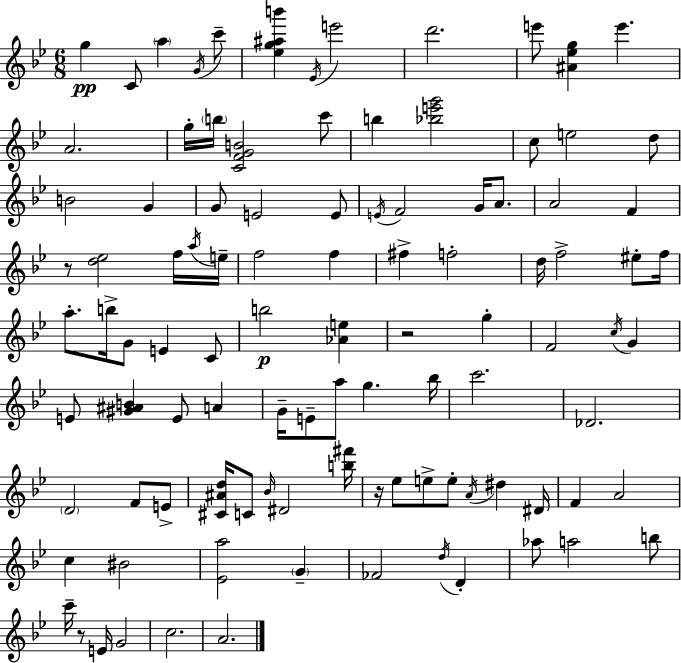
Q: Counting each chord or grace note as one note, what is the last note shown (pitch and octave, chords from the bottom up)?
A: A4